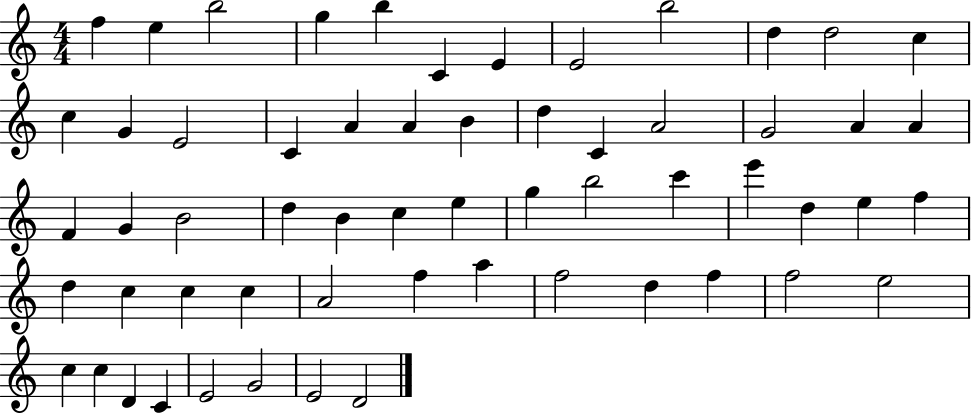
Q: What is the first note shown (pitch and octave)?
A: F5